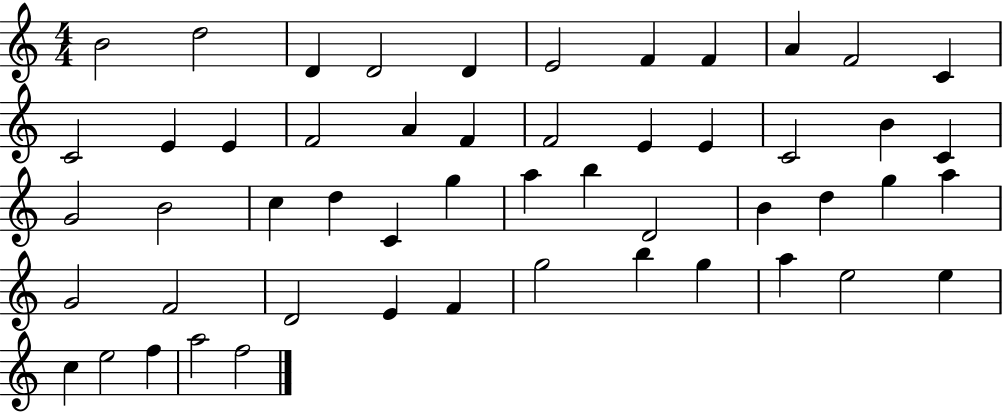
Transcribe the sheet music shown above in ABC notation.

X:1
T:
M:4/4
L:1/8
K:C
B4 d4 | D2 D4 D2 | E4 F2 F2 | A2 F4 C2 |
C4 E2 E2 | F4 A2 F2 | F4 E2 E2 | C4 B2 C2 |
G4 B4 | c2 d2 C2 g2 | a2 b2 D4 | B2 d2 g2 a2 |
G4 F4 | D4 E2 F2 | g4 b2 g2 | a2 e4 e2 |
c2 e4 f2 | a4 f4 |]